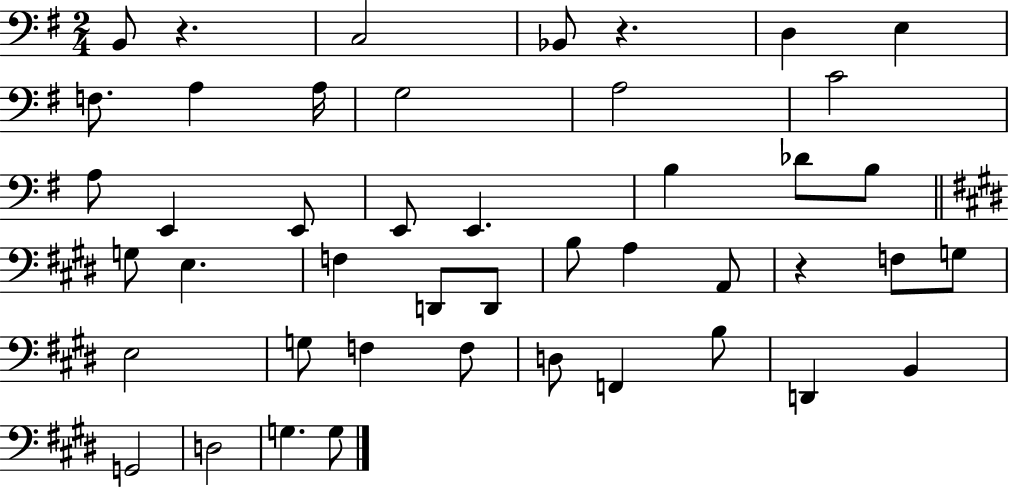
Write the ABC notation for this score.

X:1
T:
M:2/4
L:1/8
K:G clef=bass
B,, z3 | C,4 | _B,, z3 | D,2 E,2 |
=F,3/2 A,2 A,/2 | G,4 | A,4 | C4 |
A, E,,2 E,, | E,, E,,3 | B,2 _D B, ||
K:E clef=bass
=G, E,3 | =F,2 =D,, =D,, | B, A,2 A,, | z2 =F, =G, |
E,4 | =G, =F,2 =F, | =D, =F,,2 B, | =D,,2 B,,2 |
=G,,4 | =D,4 | =G,3 =G, |]